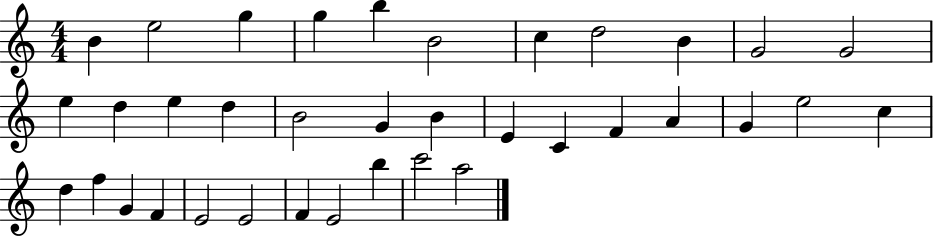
{
  \clef treble
  \numericTimeSignature
  \time 4/4
  \key c \major
  b'4 e''2 g''4 | g''4 b''4 b'2 | c''4 d''2 b'4 | g'2 g'2 | \break e''4 d''4 e''4 d''4 | b'2 g'4 b'4 | e'4 c'4 f'4 a'4 | g'4 e''2 c''4 | \break d''4 f''4 g'4 f'4 | e'2 e'2 | f'4 e'2 b''4 | c'''2 a''2 | \break \bar "|."
}